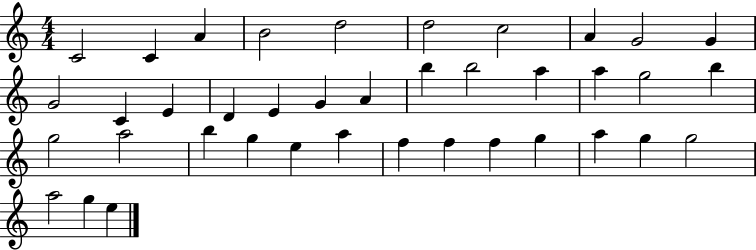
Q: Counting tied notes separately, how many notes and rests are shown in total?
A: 39